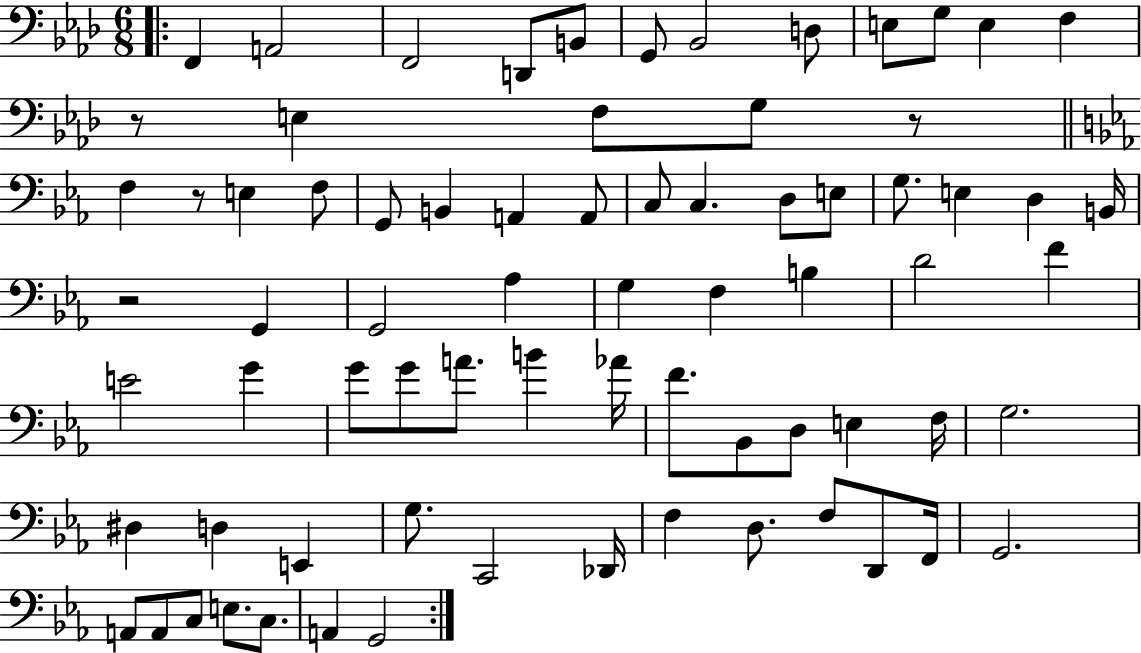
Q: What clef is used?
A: bass